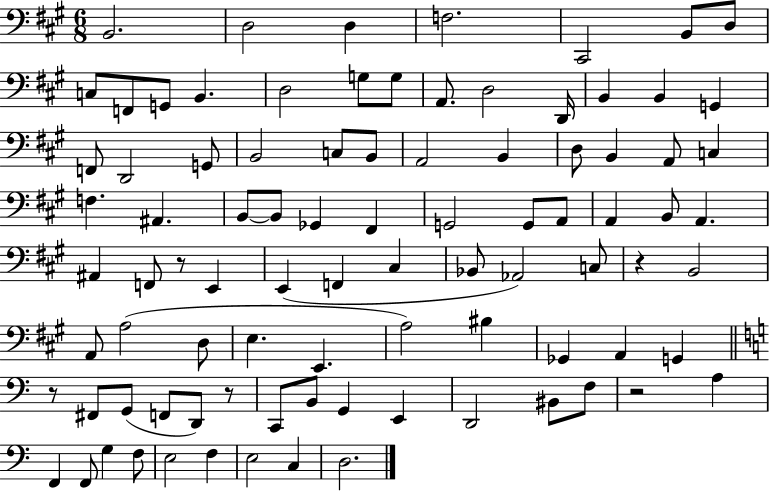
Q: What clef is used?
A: bass